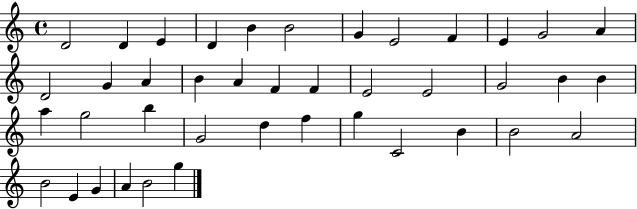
{
  \clef treble
  \time 4/4
  \defaultTimeSignature
  \key c \major
  d'2 d'4 e'4 | d'4 b'4 b'2 | g'4 e'2 f'4 | e'4 g'2 a'4 | \break d'2 g'4 a'4 | b'4 a'4 f'4 f'4 | e'2 e'2 | g'2 b'4 b'4 | \break a''4 g''2 b''4 | g'2 d''4 f''4 | g''4 c'2 b'4 | b'2 a'2 | \break b'2 e'4 g'4 | a'4 b'2 g''4 | \bar "|."
}